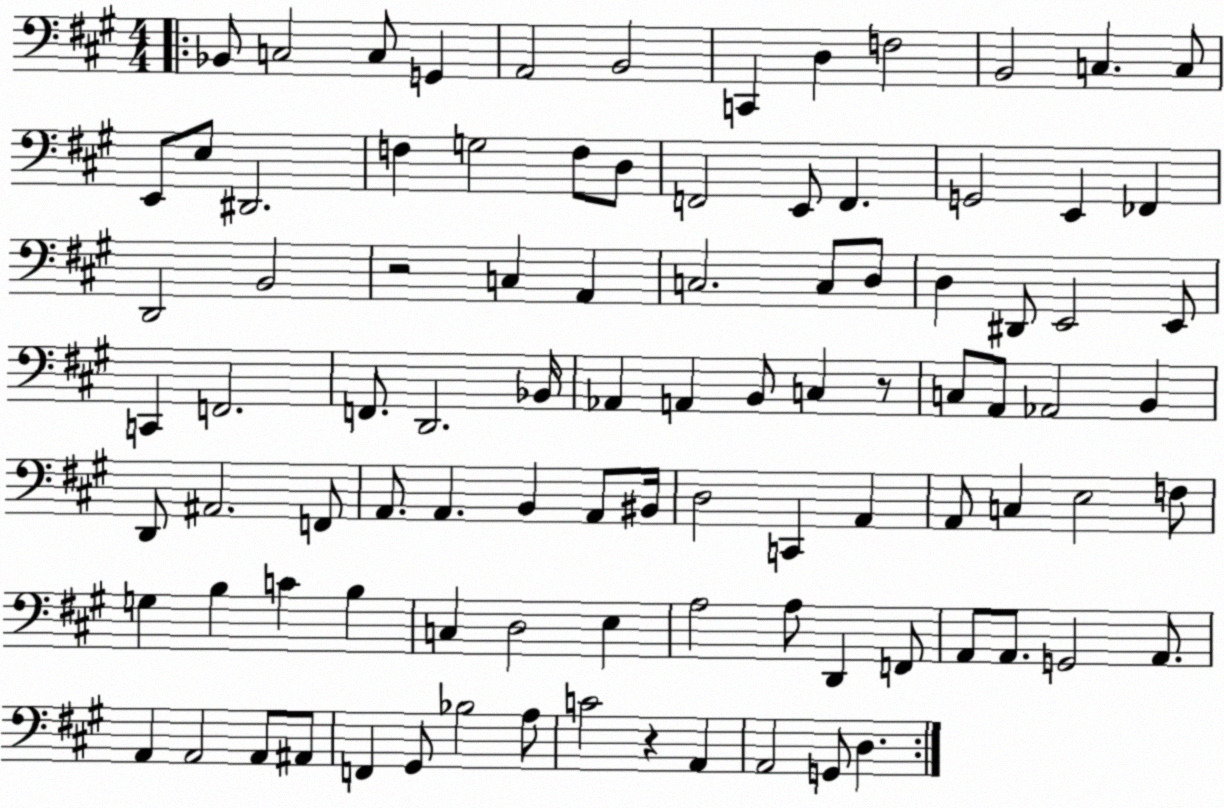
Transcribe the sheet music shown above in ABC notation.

X:1
T:
M:4/4
L:1/8
K:A clef=bass
|: _B,, =C,4 =C, =G,,2 | A,,4 B,,4 | =C,,2 D,2 =F,4 | B,,4 =C,3 =C, |
E,, E, ^D,,6 | =F,2 =G,4 =F, D, | =F,,4 E,, =F,,3 | =G,,4 E,,2 _F,,2 |
D,,4 B,,4 | z4 =C,2 A,,2 | =C,6 =C, D, | D,2 ^D,, E,,4 E,, |
=C,,2 =F,,6 | =F,,3/2 D,,6 _B,,/2 | _A,,2 =A,,2 B,, =C,2 z | =C, A,, _A,,4 B,,2 |
D,, ^A,,6 =F,, | A,,3/2 A,,3 B,,2 A,, ^B,,/2 | D,4 =C,,2 A,,2 | A,, =C,2 E,4 =F, |
=G,2 B,2 =C2 B,2 | =C,2 D,4 E,2 | A,4 A, D,,2 =F,, | A,, A,,3/2 =G,,4 A,,3/2 |
A,,2 A,,4 A,, ^A,, | =F,,2 G,, _B,4 A, | =C4 z2 A,,2 | A,,4 =G,, D,3 :|